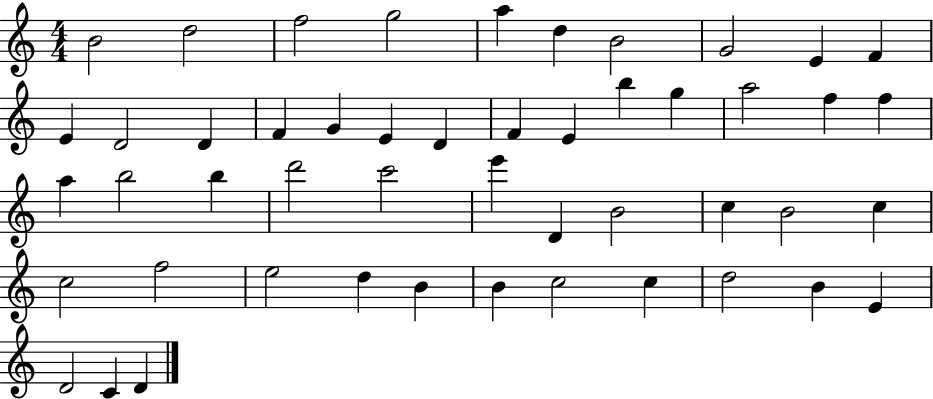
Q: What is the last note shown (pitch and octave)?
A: D4